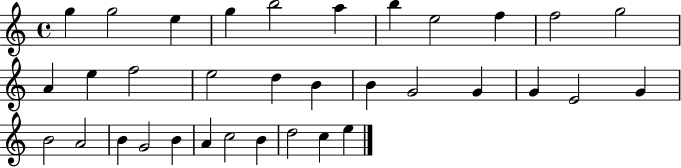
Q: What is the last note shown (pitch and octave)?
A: E5